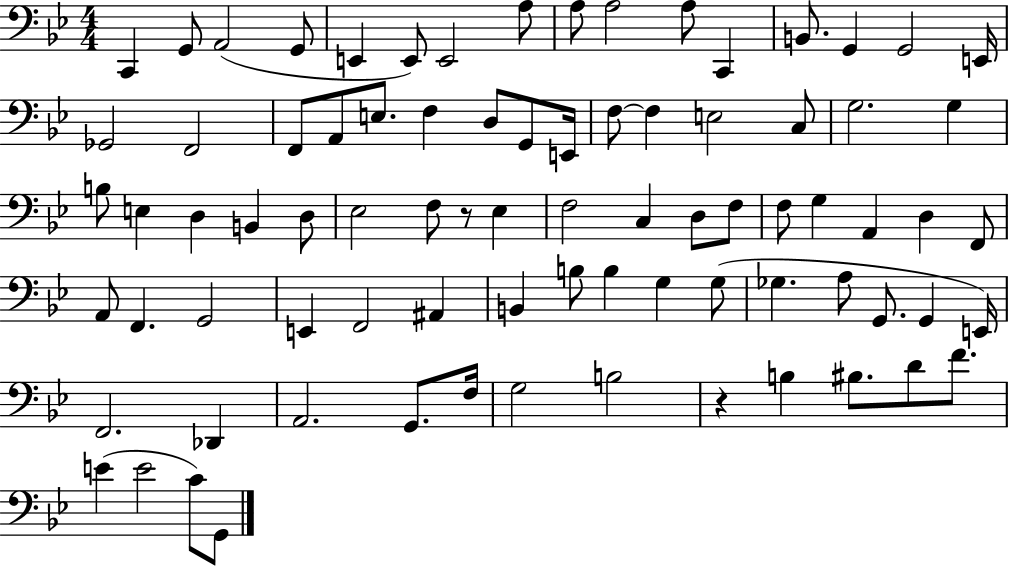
X:1
T:
M:4/4
L:1/8
K:Bb clef=bass
C,,2 G,, (A,,4 G,, | =E,,2 =E,,) =E,,4 A, | A, A,4 A, C,,2 | =B,,3/2 G,,2 G,,4 =E,,/2 |
_G,,4 F,,4 | F,, A,, =E,3/2 F,2 D, G,, =E,,/2 | F,- F,2 =E,4 C, | G,6 G,2 |
=B, =E,2 D,2 =B,,2 D, | E,4 F, z E,2 | F,4 C,2 D, F, | F, G,2 A,,2 D,2 F,, |
A,, F,,3 G,,4 | =E,,2 F,,4 ^A,,2 | =B,,2 =B, =B,2 G,2 (G, | _G,3 A, =G,,3/2 =G,,2 =E,,/2) |
F,,6 _D,,2 | A,,6 G,,3/2 F,/2 | G,4 =B,4 | z2 =B,2 ^B,3/2 D F3/2 |
(=E2 =E4 C) G,, |]